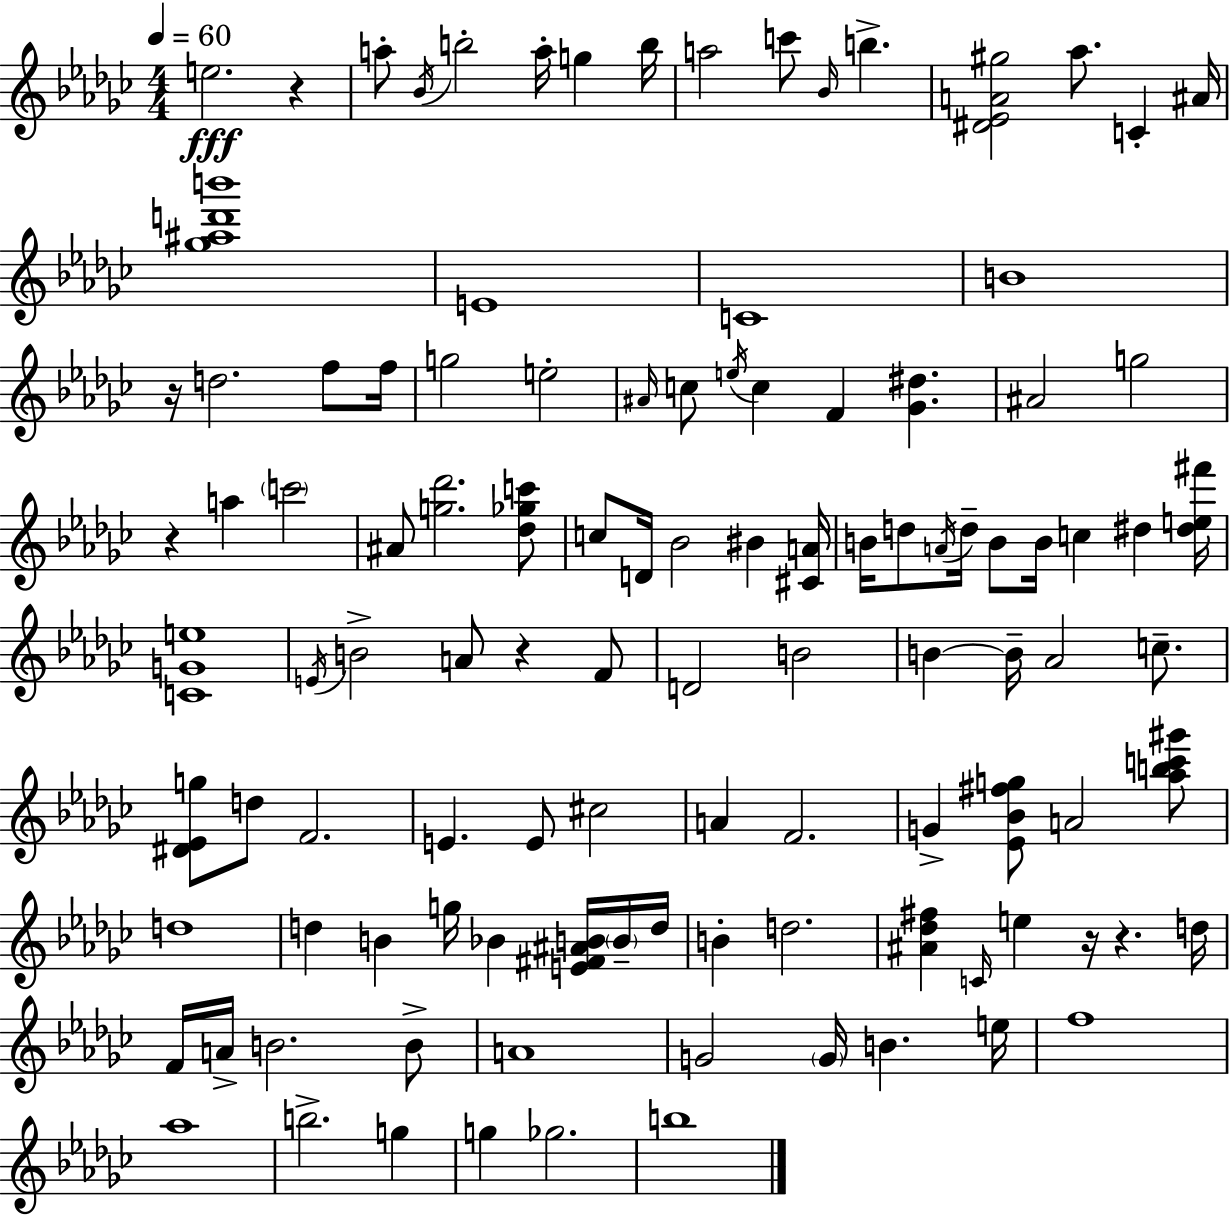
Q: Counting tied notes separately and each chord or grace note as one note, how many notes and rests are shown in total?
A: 110